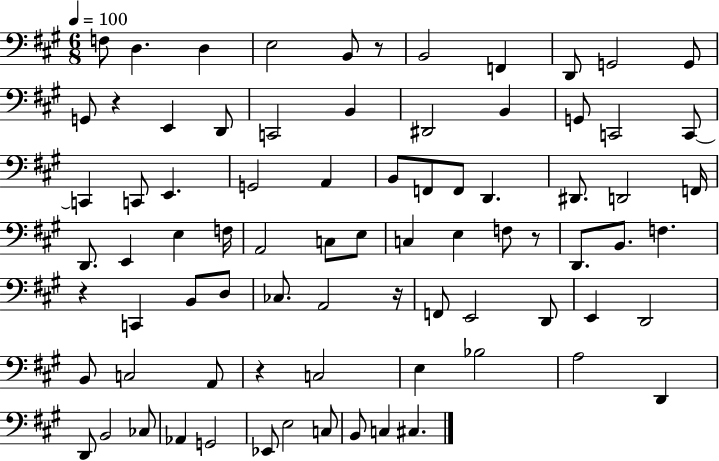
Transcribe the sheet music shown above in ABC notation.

X:1
T:
M:6/8
L:1/8
Q:1/4=100
K:A clef=bass
=F, D,3 D,2 | E,4 B,, z | B,,4 =F,,2 | D,, =G,,4 =G,, |
=G,, z2 E,,2 D,, | =C,,4 B,,2 | ^D,,4 B,,2 | =G,, =C,,4 =C,,- |
=C,,2 =C,, E,,3 | =G,,4 A,,2 | B,, =F,, =F,, D,,3 | ^D,,3/2 =D,,4 =F,,/2 |
D,,3/2 E,,2 E,2 =F,/2 | A,,4 =C, E, | =C,2 E,2 =F, z | D,,3/2 B,,3/2 =F,3 |
z2 =C,,2 B,, D, | _C,3/2 A,,4 z/2 | =F,, E,,4 D,, | E,,2 D,,4 |
B,, =C,4 A,, | z2 =C,4 | E,2 _B,4 | A,4 D,,2 |
D,, B,,4 _C, | _A,,2 =G,,4 | _E,, =E,4 =C, | B,, =C,2 ^C,3 |]